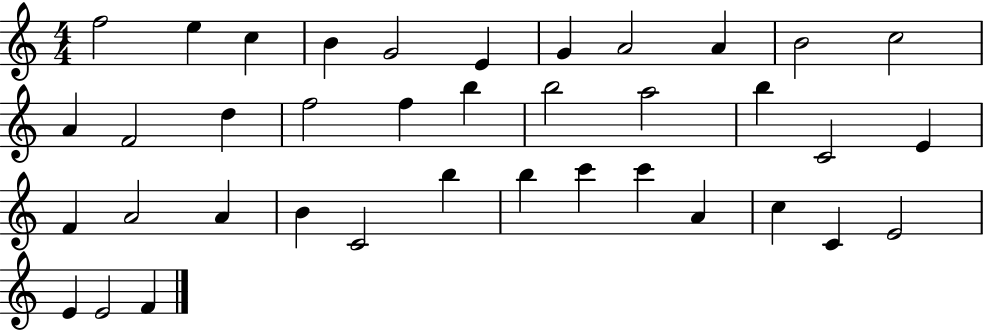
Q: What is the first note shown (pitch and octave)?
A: F5